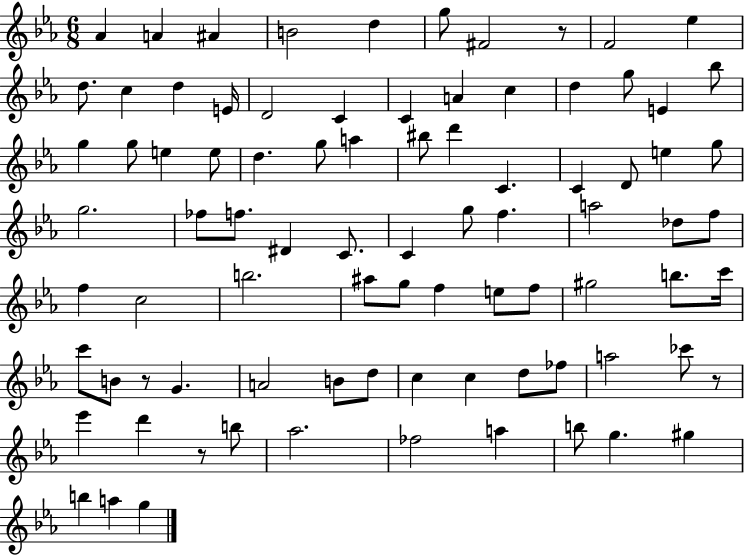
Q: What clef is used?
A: treble